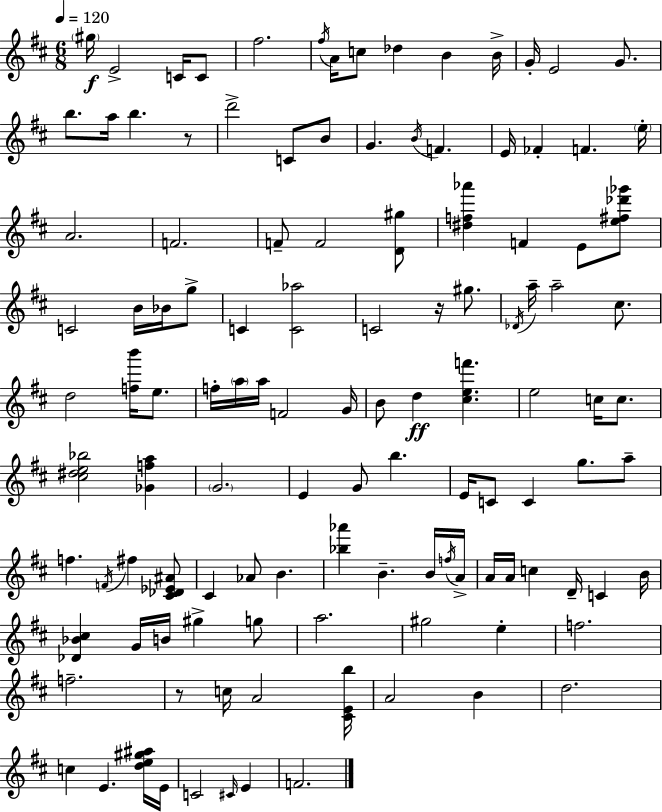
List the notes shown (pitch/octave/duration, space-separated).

G#5/s E4/h C4/s C4/e F#5/h. {F#5/s} A4/s C5/e Db5/q B4/q B4/s G4/s E4/h G4/e. B5/e. A5/s B5/q. R/e D6/h C4/e B4/e G4/q. {B4/s} F4/q. E4/s Fb4/q F4/q. E5/s A4/h. F4/h. F4/e F4/h [D4,G#5]/e [D#5,F5,Ab6]/q F4/q E4/e [E5,F#5,Db6,Gb6]/e C4/h B4/s Bb4/s G5/e C4/q [C4,Ab5]/h C4/h R/s G#5/e. {Db4/s} A5/s A5/h C#5/e. D5/h [F5,B6]/s E5/e. F5/s A5/s A5/s F4/h G4/s B4/e D5/q [C#5,E5,F6]/q. E5/h C5/s C5/e. [C#5,D#5,E5,Bb5]/h [Gb4,F5,A5]/q G4/h. E4/q G4/e B5/q. E4/s C4/e C4/q G5/e. A5/e F5/q. {F4/s} F#5/q [C#4,Db4,Eb4,A#4]/e C#4/q Ab4/e B4/q. [Bb5,Ab6]/q B4/q. B4/s {F5/s} A4/s A4/s A4/s C5/q D4/s C4/q B4/s [Db4,Bb4,C#5]/q G4/s B4/s G#5/q G5/e A5/h. G#5/h E5/q F5/h. F5/h. R/e C5/s A4/h [C#4,E4,B5]/s A4/h B4/q D5/h. C5/q E4/q. [D5,E5,G#5,A#5]/s E4/s C4/h {C#4/s} E4/q F4/h.